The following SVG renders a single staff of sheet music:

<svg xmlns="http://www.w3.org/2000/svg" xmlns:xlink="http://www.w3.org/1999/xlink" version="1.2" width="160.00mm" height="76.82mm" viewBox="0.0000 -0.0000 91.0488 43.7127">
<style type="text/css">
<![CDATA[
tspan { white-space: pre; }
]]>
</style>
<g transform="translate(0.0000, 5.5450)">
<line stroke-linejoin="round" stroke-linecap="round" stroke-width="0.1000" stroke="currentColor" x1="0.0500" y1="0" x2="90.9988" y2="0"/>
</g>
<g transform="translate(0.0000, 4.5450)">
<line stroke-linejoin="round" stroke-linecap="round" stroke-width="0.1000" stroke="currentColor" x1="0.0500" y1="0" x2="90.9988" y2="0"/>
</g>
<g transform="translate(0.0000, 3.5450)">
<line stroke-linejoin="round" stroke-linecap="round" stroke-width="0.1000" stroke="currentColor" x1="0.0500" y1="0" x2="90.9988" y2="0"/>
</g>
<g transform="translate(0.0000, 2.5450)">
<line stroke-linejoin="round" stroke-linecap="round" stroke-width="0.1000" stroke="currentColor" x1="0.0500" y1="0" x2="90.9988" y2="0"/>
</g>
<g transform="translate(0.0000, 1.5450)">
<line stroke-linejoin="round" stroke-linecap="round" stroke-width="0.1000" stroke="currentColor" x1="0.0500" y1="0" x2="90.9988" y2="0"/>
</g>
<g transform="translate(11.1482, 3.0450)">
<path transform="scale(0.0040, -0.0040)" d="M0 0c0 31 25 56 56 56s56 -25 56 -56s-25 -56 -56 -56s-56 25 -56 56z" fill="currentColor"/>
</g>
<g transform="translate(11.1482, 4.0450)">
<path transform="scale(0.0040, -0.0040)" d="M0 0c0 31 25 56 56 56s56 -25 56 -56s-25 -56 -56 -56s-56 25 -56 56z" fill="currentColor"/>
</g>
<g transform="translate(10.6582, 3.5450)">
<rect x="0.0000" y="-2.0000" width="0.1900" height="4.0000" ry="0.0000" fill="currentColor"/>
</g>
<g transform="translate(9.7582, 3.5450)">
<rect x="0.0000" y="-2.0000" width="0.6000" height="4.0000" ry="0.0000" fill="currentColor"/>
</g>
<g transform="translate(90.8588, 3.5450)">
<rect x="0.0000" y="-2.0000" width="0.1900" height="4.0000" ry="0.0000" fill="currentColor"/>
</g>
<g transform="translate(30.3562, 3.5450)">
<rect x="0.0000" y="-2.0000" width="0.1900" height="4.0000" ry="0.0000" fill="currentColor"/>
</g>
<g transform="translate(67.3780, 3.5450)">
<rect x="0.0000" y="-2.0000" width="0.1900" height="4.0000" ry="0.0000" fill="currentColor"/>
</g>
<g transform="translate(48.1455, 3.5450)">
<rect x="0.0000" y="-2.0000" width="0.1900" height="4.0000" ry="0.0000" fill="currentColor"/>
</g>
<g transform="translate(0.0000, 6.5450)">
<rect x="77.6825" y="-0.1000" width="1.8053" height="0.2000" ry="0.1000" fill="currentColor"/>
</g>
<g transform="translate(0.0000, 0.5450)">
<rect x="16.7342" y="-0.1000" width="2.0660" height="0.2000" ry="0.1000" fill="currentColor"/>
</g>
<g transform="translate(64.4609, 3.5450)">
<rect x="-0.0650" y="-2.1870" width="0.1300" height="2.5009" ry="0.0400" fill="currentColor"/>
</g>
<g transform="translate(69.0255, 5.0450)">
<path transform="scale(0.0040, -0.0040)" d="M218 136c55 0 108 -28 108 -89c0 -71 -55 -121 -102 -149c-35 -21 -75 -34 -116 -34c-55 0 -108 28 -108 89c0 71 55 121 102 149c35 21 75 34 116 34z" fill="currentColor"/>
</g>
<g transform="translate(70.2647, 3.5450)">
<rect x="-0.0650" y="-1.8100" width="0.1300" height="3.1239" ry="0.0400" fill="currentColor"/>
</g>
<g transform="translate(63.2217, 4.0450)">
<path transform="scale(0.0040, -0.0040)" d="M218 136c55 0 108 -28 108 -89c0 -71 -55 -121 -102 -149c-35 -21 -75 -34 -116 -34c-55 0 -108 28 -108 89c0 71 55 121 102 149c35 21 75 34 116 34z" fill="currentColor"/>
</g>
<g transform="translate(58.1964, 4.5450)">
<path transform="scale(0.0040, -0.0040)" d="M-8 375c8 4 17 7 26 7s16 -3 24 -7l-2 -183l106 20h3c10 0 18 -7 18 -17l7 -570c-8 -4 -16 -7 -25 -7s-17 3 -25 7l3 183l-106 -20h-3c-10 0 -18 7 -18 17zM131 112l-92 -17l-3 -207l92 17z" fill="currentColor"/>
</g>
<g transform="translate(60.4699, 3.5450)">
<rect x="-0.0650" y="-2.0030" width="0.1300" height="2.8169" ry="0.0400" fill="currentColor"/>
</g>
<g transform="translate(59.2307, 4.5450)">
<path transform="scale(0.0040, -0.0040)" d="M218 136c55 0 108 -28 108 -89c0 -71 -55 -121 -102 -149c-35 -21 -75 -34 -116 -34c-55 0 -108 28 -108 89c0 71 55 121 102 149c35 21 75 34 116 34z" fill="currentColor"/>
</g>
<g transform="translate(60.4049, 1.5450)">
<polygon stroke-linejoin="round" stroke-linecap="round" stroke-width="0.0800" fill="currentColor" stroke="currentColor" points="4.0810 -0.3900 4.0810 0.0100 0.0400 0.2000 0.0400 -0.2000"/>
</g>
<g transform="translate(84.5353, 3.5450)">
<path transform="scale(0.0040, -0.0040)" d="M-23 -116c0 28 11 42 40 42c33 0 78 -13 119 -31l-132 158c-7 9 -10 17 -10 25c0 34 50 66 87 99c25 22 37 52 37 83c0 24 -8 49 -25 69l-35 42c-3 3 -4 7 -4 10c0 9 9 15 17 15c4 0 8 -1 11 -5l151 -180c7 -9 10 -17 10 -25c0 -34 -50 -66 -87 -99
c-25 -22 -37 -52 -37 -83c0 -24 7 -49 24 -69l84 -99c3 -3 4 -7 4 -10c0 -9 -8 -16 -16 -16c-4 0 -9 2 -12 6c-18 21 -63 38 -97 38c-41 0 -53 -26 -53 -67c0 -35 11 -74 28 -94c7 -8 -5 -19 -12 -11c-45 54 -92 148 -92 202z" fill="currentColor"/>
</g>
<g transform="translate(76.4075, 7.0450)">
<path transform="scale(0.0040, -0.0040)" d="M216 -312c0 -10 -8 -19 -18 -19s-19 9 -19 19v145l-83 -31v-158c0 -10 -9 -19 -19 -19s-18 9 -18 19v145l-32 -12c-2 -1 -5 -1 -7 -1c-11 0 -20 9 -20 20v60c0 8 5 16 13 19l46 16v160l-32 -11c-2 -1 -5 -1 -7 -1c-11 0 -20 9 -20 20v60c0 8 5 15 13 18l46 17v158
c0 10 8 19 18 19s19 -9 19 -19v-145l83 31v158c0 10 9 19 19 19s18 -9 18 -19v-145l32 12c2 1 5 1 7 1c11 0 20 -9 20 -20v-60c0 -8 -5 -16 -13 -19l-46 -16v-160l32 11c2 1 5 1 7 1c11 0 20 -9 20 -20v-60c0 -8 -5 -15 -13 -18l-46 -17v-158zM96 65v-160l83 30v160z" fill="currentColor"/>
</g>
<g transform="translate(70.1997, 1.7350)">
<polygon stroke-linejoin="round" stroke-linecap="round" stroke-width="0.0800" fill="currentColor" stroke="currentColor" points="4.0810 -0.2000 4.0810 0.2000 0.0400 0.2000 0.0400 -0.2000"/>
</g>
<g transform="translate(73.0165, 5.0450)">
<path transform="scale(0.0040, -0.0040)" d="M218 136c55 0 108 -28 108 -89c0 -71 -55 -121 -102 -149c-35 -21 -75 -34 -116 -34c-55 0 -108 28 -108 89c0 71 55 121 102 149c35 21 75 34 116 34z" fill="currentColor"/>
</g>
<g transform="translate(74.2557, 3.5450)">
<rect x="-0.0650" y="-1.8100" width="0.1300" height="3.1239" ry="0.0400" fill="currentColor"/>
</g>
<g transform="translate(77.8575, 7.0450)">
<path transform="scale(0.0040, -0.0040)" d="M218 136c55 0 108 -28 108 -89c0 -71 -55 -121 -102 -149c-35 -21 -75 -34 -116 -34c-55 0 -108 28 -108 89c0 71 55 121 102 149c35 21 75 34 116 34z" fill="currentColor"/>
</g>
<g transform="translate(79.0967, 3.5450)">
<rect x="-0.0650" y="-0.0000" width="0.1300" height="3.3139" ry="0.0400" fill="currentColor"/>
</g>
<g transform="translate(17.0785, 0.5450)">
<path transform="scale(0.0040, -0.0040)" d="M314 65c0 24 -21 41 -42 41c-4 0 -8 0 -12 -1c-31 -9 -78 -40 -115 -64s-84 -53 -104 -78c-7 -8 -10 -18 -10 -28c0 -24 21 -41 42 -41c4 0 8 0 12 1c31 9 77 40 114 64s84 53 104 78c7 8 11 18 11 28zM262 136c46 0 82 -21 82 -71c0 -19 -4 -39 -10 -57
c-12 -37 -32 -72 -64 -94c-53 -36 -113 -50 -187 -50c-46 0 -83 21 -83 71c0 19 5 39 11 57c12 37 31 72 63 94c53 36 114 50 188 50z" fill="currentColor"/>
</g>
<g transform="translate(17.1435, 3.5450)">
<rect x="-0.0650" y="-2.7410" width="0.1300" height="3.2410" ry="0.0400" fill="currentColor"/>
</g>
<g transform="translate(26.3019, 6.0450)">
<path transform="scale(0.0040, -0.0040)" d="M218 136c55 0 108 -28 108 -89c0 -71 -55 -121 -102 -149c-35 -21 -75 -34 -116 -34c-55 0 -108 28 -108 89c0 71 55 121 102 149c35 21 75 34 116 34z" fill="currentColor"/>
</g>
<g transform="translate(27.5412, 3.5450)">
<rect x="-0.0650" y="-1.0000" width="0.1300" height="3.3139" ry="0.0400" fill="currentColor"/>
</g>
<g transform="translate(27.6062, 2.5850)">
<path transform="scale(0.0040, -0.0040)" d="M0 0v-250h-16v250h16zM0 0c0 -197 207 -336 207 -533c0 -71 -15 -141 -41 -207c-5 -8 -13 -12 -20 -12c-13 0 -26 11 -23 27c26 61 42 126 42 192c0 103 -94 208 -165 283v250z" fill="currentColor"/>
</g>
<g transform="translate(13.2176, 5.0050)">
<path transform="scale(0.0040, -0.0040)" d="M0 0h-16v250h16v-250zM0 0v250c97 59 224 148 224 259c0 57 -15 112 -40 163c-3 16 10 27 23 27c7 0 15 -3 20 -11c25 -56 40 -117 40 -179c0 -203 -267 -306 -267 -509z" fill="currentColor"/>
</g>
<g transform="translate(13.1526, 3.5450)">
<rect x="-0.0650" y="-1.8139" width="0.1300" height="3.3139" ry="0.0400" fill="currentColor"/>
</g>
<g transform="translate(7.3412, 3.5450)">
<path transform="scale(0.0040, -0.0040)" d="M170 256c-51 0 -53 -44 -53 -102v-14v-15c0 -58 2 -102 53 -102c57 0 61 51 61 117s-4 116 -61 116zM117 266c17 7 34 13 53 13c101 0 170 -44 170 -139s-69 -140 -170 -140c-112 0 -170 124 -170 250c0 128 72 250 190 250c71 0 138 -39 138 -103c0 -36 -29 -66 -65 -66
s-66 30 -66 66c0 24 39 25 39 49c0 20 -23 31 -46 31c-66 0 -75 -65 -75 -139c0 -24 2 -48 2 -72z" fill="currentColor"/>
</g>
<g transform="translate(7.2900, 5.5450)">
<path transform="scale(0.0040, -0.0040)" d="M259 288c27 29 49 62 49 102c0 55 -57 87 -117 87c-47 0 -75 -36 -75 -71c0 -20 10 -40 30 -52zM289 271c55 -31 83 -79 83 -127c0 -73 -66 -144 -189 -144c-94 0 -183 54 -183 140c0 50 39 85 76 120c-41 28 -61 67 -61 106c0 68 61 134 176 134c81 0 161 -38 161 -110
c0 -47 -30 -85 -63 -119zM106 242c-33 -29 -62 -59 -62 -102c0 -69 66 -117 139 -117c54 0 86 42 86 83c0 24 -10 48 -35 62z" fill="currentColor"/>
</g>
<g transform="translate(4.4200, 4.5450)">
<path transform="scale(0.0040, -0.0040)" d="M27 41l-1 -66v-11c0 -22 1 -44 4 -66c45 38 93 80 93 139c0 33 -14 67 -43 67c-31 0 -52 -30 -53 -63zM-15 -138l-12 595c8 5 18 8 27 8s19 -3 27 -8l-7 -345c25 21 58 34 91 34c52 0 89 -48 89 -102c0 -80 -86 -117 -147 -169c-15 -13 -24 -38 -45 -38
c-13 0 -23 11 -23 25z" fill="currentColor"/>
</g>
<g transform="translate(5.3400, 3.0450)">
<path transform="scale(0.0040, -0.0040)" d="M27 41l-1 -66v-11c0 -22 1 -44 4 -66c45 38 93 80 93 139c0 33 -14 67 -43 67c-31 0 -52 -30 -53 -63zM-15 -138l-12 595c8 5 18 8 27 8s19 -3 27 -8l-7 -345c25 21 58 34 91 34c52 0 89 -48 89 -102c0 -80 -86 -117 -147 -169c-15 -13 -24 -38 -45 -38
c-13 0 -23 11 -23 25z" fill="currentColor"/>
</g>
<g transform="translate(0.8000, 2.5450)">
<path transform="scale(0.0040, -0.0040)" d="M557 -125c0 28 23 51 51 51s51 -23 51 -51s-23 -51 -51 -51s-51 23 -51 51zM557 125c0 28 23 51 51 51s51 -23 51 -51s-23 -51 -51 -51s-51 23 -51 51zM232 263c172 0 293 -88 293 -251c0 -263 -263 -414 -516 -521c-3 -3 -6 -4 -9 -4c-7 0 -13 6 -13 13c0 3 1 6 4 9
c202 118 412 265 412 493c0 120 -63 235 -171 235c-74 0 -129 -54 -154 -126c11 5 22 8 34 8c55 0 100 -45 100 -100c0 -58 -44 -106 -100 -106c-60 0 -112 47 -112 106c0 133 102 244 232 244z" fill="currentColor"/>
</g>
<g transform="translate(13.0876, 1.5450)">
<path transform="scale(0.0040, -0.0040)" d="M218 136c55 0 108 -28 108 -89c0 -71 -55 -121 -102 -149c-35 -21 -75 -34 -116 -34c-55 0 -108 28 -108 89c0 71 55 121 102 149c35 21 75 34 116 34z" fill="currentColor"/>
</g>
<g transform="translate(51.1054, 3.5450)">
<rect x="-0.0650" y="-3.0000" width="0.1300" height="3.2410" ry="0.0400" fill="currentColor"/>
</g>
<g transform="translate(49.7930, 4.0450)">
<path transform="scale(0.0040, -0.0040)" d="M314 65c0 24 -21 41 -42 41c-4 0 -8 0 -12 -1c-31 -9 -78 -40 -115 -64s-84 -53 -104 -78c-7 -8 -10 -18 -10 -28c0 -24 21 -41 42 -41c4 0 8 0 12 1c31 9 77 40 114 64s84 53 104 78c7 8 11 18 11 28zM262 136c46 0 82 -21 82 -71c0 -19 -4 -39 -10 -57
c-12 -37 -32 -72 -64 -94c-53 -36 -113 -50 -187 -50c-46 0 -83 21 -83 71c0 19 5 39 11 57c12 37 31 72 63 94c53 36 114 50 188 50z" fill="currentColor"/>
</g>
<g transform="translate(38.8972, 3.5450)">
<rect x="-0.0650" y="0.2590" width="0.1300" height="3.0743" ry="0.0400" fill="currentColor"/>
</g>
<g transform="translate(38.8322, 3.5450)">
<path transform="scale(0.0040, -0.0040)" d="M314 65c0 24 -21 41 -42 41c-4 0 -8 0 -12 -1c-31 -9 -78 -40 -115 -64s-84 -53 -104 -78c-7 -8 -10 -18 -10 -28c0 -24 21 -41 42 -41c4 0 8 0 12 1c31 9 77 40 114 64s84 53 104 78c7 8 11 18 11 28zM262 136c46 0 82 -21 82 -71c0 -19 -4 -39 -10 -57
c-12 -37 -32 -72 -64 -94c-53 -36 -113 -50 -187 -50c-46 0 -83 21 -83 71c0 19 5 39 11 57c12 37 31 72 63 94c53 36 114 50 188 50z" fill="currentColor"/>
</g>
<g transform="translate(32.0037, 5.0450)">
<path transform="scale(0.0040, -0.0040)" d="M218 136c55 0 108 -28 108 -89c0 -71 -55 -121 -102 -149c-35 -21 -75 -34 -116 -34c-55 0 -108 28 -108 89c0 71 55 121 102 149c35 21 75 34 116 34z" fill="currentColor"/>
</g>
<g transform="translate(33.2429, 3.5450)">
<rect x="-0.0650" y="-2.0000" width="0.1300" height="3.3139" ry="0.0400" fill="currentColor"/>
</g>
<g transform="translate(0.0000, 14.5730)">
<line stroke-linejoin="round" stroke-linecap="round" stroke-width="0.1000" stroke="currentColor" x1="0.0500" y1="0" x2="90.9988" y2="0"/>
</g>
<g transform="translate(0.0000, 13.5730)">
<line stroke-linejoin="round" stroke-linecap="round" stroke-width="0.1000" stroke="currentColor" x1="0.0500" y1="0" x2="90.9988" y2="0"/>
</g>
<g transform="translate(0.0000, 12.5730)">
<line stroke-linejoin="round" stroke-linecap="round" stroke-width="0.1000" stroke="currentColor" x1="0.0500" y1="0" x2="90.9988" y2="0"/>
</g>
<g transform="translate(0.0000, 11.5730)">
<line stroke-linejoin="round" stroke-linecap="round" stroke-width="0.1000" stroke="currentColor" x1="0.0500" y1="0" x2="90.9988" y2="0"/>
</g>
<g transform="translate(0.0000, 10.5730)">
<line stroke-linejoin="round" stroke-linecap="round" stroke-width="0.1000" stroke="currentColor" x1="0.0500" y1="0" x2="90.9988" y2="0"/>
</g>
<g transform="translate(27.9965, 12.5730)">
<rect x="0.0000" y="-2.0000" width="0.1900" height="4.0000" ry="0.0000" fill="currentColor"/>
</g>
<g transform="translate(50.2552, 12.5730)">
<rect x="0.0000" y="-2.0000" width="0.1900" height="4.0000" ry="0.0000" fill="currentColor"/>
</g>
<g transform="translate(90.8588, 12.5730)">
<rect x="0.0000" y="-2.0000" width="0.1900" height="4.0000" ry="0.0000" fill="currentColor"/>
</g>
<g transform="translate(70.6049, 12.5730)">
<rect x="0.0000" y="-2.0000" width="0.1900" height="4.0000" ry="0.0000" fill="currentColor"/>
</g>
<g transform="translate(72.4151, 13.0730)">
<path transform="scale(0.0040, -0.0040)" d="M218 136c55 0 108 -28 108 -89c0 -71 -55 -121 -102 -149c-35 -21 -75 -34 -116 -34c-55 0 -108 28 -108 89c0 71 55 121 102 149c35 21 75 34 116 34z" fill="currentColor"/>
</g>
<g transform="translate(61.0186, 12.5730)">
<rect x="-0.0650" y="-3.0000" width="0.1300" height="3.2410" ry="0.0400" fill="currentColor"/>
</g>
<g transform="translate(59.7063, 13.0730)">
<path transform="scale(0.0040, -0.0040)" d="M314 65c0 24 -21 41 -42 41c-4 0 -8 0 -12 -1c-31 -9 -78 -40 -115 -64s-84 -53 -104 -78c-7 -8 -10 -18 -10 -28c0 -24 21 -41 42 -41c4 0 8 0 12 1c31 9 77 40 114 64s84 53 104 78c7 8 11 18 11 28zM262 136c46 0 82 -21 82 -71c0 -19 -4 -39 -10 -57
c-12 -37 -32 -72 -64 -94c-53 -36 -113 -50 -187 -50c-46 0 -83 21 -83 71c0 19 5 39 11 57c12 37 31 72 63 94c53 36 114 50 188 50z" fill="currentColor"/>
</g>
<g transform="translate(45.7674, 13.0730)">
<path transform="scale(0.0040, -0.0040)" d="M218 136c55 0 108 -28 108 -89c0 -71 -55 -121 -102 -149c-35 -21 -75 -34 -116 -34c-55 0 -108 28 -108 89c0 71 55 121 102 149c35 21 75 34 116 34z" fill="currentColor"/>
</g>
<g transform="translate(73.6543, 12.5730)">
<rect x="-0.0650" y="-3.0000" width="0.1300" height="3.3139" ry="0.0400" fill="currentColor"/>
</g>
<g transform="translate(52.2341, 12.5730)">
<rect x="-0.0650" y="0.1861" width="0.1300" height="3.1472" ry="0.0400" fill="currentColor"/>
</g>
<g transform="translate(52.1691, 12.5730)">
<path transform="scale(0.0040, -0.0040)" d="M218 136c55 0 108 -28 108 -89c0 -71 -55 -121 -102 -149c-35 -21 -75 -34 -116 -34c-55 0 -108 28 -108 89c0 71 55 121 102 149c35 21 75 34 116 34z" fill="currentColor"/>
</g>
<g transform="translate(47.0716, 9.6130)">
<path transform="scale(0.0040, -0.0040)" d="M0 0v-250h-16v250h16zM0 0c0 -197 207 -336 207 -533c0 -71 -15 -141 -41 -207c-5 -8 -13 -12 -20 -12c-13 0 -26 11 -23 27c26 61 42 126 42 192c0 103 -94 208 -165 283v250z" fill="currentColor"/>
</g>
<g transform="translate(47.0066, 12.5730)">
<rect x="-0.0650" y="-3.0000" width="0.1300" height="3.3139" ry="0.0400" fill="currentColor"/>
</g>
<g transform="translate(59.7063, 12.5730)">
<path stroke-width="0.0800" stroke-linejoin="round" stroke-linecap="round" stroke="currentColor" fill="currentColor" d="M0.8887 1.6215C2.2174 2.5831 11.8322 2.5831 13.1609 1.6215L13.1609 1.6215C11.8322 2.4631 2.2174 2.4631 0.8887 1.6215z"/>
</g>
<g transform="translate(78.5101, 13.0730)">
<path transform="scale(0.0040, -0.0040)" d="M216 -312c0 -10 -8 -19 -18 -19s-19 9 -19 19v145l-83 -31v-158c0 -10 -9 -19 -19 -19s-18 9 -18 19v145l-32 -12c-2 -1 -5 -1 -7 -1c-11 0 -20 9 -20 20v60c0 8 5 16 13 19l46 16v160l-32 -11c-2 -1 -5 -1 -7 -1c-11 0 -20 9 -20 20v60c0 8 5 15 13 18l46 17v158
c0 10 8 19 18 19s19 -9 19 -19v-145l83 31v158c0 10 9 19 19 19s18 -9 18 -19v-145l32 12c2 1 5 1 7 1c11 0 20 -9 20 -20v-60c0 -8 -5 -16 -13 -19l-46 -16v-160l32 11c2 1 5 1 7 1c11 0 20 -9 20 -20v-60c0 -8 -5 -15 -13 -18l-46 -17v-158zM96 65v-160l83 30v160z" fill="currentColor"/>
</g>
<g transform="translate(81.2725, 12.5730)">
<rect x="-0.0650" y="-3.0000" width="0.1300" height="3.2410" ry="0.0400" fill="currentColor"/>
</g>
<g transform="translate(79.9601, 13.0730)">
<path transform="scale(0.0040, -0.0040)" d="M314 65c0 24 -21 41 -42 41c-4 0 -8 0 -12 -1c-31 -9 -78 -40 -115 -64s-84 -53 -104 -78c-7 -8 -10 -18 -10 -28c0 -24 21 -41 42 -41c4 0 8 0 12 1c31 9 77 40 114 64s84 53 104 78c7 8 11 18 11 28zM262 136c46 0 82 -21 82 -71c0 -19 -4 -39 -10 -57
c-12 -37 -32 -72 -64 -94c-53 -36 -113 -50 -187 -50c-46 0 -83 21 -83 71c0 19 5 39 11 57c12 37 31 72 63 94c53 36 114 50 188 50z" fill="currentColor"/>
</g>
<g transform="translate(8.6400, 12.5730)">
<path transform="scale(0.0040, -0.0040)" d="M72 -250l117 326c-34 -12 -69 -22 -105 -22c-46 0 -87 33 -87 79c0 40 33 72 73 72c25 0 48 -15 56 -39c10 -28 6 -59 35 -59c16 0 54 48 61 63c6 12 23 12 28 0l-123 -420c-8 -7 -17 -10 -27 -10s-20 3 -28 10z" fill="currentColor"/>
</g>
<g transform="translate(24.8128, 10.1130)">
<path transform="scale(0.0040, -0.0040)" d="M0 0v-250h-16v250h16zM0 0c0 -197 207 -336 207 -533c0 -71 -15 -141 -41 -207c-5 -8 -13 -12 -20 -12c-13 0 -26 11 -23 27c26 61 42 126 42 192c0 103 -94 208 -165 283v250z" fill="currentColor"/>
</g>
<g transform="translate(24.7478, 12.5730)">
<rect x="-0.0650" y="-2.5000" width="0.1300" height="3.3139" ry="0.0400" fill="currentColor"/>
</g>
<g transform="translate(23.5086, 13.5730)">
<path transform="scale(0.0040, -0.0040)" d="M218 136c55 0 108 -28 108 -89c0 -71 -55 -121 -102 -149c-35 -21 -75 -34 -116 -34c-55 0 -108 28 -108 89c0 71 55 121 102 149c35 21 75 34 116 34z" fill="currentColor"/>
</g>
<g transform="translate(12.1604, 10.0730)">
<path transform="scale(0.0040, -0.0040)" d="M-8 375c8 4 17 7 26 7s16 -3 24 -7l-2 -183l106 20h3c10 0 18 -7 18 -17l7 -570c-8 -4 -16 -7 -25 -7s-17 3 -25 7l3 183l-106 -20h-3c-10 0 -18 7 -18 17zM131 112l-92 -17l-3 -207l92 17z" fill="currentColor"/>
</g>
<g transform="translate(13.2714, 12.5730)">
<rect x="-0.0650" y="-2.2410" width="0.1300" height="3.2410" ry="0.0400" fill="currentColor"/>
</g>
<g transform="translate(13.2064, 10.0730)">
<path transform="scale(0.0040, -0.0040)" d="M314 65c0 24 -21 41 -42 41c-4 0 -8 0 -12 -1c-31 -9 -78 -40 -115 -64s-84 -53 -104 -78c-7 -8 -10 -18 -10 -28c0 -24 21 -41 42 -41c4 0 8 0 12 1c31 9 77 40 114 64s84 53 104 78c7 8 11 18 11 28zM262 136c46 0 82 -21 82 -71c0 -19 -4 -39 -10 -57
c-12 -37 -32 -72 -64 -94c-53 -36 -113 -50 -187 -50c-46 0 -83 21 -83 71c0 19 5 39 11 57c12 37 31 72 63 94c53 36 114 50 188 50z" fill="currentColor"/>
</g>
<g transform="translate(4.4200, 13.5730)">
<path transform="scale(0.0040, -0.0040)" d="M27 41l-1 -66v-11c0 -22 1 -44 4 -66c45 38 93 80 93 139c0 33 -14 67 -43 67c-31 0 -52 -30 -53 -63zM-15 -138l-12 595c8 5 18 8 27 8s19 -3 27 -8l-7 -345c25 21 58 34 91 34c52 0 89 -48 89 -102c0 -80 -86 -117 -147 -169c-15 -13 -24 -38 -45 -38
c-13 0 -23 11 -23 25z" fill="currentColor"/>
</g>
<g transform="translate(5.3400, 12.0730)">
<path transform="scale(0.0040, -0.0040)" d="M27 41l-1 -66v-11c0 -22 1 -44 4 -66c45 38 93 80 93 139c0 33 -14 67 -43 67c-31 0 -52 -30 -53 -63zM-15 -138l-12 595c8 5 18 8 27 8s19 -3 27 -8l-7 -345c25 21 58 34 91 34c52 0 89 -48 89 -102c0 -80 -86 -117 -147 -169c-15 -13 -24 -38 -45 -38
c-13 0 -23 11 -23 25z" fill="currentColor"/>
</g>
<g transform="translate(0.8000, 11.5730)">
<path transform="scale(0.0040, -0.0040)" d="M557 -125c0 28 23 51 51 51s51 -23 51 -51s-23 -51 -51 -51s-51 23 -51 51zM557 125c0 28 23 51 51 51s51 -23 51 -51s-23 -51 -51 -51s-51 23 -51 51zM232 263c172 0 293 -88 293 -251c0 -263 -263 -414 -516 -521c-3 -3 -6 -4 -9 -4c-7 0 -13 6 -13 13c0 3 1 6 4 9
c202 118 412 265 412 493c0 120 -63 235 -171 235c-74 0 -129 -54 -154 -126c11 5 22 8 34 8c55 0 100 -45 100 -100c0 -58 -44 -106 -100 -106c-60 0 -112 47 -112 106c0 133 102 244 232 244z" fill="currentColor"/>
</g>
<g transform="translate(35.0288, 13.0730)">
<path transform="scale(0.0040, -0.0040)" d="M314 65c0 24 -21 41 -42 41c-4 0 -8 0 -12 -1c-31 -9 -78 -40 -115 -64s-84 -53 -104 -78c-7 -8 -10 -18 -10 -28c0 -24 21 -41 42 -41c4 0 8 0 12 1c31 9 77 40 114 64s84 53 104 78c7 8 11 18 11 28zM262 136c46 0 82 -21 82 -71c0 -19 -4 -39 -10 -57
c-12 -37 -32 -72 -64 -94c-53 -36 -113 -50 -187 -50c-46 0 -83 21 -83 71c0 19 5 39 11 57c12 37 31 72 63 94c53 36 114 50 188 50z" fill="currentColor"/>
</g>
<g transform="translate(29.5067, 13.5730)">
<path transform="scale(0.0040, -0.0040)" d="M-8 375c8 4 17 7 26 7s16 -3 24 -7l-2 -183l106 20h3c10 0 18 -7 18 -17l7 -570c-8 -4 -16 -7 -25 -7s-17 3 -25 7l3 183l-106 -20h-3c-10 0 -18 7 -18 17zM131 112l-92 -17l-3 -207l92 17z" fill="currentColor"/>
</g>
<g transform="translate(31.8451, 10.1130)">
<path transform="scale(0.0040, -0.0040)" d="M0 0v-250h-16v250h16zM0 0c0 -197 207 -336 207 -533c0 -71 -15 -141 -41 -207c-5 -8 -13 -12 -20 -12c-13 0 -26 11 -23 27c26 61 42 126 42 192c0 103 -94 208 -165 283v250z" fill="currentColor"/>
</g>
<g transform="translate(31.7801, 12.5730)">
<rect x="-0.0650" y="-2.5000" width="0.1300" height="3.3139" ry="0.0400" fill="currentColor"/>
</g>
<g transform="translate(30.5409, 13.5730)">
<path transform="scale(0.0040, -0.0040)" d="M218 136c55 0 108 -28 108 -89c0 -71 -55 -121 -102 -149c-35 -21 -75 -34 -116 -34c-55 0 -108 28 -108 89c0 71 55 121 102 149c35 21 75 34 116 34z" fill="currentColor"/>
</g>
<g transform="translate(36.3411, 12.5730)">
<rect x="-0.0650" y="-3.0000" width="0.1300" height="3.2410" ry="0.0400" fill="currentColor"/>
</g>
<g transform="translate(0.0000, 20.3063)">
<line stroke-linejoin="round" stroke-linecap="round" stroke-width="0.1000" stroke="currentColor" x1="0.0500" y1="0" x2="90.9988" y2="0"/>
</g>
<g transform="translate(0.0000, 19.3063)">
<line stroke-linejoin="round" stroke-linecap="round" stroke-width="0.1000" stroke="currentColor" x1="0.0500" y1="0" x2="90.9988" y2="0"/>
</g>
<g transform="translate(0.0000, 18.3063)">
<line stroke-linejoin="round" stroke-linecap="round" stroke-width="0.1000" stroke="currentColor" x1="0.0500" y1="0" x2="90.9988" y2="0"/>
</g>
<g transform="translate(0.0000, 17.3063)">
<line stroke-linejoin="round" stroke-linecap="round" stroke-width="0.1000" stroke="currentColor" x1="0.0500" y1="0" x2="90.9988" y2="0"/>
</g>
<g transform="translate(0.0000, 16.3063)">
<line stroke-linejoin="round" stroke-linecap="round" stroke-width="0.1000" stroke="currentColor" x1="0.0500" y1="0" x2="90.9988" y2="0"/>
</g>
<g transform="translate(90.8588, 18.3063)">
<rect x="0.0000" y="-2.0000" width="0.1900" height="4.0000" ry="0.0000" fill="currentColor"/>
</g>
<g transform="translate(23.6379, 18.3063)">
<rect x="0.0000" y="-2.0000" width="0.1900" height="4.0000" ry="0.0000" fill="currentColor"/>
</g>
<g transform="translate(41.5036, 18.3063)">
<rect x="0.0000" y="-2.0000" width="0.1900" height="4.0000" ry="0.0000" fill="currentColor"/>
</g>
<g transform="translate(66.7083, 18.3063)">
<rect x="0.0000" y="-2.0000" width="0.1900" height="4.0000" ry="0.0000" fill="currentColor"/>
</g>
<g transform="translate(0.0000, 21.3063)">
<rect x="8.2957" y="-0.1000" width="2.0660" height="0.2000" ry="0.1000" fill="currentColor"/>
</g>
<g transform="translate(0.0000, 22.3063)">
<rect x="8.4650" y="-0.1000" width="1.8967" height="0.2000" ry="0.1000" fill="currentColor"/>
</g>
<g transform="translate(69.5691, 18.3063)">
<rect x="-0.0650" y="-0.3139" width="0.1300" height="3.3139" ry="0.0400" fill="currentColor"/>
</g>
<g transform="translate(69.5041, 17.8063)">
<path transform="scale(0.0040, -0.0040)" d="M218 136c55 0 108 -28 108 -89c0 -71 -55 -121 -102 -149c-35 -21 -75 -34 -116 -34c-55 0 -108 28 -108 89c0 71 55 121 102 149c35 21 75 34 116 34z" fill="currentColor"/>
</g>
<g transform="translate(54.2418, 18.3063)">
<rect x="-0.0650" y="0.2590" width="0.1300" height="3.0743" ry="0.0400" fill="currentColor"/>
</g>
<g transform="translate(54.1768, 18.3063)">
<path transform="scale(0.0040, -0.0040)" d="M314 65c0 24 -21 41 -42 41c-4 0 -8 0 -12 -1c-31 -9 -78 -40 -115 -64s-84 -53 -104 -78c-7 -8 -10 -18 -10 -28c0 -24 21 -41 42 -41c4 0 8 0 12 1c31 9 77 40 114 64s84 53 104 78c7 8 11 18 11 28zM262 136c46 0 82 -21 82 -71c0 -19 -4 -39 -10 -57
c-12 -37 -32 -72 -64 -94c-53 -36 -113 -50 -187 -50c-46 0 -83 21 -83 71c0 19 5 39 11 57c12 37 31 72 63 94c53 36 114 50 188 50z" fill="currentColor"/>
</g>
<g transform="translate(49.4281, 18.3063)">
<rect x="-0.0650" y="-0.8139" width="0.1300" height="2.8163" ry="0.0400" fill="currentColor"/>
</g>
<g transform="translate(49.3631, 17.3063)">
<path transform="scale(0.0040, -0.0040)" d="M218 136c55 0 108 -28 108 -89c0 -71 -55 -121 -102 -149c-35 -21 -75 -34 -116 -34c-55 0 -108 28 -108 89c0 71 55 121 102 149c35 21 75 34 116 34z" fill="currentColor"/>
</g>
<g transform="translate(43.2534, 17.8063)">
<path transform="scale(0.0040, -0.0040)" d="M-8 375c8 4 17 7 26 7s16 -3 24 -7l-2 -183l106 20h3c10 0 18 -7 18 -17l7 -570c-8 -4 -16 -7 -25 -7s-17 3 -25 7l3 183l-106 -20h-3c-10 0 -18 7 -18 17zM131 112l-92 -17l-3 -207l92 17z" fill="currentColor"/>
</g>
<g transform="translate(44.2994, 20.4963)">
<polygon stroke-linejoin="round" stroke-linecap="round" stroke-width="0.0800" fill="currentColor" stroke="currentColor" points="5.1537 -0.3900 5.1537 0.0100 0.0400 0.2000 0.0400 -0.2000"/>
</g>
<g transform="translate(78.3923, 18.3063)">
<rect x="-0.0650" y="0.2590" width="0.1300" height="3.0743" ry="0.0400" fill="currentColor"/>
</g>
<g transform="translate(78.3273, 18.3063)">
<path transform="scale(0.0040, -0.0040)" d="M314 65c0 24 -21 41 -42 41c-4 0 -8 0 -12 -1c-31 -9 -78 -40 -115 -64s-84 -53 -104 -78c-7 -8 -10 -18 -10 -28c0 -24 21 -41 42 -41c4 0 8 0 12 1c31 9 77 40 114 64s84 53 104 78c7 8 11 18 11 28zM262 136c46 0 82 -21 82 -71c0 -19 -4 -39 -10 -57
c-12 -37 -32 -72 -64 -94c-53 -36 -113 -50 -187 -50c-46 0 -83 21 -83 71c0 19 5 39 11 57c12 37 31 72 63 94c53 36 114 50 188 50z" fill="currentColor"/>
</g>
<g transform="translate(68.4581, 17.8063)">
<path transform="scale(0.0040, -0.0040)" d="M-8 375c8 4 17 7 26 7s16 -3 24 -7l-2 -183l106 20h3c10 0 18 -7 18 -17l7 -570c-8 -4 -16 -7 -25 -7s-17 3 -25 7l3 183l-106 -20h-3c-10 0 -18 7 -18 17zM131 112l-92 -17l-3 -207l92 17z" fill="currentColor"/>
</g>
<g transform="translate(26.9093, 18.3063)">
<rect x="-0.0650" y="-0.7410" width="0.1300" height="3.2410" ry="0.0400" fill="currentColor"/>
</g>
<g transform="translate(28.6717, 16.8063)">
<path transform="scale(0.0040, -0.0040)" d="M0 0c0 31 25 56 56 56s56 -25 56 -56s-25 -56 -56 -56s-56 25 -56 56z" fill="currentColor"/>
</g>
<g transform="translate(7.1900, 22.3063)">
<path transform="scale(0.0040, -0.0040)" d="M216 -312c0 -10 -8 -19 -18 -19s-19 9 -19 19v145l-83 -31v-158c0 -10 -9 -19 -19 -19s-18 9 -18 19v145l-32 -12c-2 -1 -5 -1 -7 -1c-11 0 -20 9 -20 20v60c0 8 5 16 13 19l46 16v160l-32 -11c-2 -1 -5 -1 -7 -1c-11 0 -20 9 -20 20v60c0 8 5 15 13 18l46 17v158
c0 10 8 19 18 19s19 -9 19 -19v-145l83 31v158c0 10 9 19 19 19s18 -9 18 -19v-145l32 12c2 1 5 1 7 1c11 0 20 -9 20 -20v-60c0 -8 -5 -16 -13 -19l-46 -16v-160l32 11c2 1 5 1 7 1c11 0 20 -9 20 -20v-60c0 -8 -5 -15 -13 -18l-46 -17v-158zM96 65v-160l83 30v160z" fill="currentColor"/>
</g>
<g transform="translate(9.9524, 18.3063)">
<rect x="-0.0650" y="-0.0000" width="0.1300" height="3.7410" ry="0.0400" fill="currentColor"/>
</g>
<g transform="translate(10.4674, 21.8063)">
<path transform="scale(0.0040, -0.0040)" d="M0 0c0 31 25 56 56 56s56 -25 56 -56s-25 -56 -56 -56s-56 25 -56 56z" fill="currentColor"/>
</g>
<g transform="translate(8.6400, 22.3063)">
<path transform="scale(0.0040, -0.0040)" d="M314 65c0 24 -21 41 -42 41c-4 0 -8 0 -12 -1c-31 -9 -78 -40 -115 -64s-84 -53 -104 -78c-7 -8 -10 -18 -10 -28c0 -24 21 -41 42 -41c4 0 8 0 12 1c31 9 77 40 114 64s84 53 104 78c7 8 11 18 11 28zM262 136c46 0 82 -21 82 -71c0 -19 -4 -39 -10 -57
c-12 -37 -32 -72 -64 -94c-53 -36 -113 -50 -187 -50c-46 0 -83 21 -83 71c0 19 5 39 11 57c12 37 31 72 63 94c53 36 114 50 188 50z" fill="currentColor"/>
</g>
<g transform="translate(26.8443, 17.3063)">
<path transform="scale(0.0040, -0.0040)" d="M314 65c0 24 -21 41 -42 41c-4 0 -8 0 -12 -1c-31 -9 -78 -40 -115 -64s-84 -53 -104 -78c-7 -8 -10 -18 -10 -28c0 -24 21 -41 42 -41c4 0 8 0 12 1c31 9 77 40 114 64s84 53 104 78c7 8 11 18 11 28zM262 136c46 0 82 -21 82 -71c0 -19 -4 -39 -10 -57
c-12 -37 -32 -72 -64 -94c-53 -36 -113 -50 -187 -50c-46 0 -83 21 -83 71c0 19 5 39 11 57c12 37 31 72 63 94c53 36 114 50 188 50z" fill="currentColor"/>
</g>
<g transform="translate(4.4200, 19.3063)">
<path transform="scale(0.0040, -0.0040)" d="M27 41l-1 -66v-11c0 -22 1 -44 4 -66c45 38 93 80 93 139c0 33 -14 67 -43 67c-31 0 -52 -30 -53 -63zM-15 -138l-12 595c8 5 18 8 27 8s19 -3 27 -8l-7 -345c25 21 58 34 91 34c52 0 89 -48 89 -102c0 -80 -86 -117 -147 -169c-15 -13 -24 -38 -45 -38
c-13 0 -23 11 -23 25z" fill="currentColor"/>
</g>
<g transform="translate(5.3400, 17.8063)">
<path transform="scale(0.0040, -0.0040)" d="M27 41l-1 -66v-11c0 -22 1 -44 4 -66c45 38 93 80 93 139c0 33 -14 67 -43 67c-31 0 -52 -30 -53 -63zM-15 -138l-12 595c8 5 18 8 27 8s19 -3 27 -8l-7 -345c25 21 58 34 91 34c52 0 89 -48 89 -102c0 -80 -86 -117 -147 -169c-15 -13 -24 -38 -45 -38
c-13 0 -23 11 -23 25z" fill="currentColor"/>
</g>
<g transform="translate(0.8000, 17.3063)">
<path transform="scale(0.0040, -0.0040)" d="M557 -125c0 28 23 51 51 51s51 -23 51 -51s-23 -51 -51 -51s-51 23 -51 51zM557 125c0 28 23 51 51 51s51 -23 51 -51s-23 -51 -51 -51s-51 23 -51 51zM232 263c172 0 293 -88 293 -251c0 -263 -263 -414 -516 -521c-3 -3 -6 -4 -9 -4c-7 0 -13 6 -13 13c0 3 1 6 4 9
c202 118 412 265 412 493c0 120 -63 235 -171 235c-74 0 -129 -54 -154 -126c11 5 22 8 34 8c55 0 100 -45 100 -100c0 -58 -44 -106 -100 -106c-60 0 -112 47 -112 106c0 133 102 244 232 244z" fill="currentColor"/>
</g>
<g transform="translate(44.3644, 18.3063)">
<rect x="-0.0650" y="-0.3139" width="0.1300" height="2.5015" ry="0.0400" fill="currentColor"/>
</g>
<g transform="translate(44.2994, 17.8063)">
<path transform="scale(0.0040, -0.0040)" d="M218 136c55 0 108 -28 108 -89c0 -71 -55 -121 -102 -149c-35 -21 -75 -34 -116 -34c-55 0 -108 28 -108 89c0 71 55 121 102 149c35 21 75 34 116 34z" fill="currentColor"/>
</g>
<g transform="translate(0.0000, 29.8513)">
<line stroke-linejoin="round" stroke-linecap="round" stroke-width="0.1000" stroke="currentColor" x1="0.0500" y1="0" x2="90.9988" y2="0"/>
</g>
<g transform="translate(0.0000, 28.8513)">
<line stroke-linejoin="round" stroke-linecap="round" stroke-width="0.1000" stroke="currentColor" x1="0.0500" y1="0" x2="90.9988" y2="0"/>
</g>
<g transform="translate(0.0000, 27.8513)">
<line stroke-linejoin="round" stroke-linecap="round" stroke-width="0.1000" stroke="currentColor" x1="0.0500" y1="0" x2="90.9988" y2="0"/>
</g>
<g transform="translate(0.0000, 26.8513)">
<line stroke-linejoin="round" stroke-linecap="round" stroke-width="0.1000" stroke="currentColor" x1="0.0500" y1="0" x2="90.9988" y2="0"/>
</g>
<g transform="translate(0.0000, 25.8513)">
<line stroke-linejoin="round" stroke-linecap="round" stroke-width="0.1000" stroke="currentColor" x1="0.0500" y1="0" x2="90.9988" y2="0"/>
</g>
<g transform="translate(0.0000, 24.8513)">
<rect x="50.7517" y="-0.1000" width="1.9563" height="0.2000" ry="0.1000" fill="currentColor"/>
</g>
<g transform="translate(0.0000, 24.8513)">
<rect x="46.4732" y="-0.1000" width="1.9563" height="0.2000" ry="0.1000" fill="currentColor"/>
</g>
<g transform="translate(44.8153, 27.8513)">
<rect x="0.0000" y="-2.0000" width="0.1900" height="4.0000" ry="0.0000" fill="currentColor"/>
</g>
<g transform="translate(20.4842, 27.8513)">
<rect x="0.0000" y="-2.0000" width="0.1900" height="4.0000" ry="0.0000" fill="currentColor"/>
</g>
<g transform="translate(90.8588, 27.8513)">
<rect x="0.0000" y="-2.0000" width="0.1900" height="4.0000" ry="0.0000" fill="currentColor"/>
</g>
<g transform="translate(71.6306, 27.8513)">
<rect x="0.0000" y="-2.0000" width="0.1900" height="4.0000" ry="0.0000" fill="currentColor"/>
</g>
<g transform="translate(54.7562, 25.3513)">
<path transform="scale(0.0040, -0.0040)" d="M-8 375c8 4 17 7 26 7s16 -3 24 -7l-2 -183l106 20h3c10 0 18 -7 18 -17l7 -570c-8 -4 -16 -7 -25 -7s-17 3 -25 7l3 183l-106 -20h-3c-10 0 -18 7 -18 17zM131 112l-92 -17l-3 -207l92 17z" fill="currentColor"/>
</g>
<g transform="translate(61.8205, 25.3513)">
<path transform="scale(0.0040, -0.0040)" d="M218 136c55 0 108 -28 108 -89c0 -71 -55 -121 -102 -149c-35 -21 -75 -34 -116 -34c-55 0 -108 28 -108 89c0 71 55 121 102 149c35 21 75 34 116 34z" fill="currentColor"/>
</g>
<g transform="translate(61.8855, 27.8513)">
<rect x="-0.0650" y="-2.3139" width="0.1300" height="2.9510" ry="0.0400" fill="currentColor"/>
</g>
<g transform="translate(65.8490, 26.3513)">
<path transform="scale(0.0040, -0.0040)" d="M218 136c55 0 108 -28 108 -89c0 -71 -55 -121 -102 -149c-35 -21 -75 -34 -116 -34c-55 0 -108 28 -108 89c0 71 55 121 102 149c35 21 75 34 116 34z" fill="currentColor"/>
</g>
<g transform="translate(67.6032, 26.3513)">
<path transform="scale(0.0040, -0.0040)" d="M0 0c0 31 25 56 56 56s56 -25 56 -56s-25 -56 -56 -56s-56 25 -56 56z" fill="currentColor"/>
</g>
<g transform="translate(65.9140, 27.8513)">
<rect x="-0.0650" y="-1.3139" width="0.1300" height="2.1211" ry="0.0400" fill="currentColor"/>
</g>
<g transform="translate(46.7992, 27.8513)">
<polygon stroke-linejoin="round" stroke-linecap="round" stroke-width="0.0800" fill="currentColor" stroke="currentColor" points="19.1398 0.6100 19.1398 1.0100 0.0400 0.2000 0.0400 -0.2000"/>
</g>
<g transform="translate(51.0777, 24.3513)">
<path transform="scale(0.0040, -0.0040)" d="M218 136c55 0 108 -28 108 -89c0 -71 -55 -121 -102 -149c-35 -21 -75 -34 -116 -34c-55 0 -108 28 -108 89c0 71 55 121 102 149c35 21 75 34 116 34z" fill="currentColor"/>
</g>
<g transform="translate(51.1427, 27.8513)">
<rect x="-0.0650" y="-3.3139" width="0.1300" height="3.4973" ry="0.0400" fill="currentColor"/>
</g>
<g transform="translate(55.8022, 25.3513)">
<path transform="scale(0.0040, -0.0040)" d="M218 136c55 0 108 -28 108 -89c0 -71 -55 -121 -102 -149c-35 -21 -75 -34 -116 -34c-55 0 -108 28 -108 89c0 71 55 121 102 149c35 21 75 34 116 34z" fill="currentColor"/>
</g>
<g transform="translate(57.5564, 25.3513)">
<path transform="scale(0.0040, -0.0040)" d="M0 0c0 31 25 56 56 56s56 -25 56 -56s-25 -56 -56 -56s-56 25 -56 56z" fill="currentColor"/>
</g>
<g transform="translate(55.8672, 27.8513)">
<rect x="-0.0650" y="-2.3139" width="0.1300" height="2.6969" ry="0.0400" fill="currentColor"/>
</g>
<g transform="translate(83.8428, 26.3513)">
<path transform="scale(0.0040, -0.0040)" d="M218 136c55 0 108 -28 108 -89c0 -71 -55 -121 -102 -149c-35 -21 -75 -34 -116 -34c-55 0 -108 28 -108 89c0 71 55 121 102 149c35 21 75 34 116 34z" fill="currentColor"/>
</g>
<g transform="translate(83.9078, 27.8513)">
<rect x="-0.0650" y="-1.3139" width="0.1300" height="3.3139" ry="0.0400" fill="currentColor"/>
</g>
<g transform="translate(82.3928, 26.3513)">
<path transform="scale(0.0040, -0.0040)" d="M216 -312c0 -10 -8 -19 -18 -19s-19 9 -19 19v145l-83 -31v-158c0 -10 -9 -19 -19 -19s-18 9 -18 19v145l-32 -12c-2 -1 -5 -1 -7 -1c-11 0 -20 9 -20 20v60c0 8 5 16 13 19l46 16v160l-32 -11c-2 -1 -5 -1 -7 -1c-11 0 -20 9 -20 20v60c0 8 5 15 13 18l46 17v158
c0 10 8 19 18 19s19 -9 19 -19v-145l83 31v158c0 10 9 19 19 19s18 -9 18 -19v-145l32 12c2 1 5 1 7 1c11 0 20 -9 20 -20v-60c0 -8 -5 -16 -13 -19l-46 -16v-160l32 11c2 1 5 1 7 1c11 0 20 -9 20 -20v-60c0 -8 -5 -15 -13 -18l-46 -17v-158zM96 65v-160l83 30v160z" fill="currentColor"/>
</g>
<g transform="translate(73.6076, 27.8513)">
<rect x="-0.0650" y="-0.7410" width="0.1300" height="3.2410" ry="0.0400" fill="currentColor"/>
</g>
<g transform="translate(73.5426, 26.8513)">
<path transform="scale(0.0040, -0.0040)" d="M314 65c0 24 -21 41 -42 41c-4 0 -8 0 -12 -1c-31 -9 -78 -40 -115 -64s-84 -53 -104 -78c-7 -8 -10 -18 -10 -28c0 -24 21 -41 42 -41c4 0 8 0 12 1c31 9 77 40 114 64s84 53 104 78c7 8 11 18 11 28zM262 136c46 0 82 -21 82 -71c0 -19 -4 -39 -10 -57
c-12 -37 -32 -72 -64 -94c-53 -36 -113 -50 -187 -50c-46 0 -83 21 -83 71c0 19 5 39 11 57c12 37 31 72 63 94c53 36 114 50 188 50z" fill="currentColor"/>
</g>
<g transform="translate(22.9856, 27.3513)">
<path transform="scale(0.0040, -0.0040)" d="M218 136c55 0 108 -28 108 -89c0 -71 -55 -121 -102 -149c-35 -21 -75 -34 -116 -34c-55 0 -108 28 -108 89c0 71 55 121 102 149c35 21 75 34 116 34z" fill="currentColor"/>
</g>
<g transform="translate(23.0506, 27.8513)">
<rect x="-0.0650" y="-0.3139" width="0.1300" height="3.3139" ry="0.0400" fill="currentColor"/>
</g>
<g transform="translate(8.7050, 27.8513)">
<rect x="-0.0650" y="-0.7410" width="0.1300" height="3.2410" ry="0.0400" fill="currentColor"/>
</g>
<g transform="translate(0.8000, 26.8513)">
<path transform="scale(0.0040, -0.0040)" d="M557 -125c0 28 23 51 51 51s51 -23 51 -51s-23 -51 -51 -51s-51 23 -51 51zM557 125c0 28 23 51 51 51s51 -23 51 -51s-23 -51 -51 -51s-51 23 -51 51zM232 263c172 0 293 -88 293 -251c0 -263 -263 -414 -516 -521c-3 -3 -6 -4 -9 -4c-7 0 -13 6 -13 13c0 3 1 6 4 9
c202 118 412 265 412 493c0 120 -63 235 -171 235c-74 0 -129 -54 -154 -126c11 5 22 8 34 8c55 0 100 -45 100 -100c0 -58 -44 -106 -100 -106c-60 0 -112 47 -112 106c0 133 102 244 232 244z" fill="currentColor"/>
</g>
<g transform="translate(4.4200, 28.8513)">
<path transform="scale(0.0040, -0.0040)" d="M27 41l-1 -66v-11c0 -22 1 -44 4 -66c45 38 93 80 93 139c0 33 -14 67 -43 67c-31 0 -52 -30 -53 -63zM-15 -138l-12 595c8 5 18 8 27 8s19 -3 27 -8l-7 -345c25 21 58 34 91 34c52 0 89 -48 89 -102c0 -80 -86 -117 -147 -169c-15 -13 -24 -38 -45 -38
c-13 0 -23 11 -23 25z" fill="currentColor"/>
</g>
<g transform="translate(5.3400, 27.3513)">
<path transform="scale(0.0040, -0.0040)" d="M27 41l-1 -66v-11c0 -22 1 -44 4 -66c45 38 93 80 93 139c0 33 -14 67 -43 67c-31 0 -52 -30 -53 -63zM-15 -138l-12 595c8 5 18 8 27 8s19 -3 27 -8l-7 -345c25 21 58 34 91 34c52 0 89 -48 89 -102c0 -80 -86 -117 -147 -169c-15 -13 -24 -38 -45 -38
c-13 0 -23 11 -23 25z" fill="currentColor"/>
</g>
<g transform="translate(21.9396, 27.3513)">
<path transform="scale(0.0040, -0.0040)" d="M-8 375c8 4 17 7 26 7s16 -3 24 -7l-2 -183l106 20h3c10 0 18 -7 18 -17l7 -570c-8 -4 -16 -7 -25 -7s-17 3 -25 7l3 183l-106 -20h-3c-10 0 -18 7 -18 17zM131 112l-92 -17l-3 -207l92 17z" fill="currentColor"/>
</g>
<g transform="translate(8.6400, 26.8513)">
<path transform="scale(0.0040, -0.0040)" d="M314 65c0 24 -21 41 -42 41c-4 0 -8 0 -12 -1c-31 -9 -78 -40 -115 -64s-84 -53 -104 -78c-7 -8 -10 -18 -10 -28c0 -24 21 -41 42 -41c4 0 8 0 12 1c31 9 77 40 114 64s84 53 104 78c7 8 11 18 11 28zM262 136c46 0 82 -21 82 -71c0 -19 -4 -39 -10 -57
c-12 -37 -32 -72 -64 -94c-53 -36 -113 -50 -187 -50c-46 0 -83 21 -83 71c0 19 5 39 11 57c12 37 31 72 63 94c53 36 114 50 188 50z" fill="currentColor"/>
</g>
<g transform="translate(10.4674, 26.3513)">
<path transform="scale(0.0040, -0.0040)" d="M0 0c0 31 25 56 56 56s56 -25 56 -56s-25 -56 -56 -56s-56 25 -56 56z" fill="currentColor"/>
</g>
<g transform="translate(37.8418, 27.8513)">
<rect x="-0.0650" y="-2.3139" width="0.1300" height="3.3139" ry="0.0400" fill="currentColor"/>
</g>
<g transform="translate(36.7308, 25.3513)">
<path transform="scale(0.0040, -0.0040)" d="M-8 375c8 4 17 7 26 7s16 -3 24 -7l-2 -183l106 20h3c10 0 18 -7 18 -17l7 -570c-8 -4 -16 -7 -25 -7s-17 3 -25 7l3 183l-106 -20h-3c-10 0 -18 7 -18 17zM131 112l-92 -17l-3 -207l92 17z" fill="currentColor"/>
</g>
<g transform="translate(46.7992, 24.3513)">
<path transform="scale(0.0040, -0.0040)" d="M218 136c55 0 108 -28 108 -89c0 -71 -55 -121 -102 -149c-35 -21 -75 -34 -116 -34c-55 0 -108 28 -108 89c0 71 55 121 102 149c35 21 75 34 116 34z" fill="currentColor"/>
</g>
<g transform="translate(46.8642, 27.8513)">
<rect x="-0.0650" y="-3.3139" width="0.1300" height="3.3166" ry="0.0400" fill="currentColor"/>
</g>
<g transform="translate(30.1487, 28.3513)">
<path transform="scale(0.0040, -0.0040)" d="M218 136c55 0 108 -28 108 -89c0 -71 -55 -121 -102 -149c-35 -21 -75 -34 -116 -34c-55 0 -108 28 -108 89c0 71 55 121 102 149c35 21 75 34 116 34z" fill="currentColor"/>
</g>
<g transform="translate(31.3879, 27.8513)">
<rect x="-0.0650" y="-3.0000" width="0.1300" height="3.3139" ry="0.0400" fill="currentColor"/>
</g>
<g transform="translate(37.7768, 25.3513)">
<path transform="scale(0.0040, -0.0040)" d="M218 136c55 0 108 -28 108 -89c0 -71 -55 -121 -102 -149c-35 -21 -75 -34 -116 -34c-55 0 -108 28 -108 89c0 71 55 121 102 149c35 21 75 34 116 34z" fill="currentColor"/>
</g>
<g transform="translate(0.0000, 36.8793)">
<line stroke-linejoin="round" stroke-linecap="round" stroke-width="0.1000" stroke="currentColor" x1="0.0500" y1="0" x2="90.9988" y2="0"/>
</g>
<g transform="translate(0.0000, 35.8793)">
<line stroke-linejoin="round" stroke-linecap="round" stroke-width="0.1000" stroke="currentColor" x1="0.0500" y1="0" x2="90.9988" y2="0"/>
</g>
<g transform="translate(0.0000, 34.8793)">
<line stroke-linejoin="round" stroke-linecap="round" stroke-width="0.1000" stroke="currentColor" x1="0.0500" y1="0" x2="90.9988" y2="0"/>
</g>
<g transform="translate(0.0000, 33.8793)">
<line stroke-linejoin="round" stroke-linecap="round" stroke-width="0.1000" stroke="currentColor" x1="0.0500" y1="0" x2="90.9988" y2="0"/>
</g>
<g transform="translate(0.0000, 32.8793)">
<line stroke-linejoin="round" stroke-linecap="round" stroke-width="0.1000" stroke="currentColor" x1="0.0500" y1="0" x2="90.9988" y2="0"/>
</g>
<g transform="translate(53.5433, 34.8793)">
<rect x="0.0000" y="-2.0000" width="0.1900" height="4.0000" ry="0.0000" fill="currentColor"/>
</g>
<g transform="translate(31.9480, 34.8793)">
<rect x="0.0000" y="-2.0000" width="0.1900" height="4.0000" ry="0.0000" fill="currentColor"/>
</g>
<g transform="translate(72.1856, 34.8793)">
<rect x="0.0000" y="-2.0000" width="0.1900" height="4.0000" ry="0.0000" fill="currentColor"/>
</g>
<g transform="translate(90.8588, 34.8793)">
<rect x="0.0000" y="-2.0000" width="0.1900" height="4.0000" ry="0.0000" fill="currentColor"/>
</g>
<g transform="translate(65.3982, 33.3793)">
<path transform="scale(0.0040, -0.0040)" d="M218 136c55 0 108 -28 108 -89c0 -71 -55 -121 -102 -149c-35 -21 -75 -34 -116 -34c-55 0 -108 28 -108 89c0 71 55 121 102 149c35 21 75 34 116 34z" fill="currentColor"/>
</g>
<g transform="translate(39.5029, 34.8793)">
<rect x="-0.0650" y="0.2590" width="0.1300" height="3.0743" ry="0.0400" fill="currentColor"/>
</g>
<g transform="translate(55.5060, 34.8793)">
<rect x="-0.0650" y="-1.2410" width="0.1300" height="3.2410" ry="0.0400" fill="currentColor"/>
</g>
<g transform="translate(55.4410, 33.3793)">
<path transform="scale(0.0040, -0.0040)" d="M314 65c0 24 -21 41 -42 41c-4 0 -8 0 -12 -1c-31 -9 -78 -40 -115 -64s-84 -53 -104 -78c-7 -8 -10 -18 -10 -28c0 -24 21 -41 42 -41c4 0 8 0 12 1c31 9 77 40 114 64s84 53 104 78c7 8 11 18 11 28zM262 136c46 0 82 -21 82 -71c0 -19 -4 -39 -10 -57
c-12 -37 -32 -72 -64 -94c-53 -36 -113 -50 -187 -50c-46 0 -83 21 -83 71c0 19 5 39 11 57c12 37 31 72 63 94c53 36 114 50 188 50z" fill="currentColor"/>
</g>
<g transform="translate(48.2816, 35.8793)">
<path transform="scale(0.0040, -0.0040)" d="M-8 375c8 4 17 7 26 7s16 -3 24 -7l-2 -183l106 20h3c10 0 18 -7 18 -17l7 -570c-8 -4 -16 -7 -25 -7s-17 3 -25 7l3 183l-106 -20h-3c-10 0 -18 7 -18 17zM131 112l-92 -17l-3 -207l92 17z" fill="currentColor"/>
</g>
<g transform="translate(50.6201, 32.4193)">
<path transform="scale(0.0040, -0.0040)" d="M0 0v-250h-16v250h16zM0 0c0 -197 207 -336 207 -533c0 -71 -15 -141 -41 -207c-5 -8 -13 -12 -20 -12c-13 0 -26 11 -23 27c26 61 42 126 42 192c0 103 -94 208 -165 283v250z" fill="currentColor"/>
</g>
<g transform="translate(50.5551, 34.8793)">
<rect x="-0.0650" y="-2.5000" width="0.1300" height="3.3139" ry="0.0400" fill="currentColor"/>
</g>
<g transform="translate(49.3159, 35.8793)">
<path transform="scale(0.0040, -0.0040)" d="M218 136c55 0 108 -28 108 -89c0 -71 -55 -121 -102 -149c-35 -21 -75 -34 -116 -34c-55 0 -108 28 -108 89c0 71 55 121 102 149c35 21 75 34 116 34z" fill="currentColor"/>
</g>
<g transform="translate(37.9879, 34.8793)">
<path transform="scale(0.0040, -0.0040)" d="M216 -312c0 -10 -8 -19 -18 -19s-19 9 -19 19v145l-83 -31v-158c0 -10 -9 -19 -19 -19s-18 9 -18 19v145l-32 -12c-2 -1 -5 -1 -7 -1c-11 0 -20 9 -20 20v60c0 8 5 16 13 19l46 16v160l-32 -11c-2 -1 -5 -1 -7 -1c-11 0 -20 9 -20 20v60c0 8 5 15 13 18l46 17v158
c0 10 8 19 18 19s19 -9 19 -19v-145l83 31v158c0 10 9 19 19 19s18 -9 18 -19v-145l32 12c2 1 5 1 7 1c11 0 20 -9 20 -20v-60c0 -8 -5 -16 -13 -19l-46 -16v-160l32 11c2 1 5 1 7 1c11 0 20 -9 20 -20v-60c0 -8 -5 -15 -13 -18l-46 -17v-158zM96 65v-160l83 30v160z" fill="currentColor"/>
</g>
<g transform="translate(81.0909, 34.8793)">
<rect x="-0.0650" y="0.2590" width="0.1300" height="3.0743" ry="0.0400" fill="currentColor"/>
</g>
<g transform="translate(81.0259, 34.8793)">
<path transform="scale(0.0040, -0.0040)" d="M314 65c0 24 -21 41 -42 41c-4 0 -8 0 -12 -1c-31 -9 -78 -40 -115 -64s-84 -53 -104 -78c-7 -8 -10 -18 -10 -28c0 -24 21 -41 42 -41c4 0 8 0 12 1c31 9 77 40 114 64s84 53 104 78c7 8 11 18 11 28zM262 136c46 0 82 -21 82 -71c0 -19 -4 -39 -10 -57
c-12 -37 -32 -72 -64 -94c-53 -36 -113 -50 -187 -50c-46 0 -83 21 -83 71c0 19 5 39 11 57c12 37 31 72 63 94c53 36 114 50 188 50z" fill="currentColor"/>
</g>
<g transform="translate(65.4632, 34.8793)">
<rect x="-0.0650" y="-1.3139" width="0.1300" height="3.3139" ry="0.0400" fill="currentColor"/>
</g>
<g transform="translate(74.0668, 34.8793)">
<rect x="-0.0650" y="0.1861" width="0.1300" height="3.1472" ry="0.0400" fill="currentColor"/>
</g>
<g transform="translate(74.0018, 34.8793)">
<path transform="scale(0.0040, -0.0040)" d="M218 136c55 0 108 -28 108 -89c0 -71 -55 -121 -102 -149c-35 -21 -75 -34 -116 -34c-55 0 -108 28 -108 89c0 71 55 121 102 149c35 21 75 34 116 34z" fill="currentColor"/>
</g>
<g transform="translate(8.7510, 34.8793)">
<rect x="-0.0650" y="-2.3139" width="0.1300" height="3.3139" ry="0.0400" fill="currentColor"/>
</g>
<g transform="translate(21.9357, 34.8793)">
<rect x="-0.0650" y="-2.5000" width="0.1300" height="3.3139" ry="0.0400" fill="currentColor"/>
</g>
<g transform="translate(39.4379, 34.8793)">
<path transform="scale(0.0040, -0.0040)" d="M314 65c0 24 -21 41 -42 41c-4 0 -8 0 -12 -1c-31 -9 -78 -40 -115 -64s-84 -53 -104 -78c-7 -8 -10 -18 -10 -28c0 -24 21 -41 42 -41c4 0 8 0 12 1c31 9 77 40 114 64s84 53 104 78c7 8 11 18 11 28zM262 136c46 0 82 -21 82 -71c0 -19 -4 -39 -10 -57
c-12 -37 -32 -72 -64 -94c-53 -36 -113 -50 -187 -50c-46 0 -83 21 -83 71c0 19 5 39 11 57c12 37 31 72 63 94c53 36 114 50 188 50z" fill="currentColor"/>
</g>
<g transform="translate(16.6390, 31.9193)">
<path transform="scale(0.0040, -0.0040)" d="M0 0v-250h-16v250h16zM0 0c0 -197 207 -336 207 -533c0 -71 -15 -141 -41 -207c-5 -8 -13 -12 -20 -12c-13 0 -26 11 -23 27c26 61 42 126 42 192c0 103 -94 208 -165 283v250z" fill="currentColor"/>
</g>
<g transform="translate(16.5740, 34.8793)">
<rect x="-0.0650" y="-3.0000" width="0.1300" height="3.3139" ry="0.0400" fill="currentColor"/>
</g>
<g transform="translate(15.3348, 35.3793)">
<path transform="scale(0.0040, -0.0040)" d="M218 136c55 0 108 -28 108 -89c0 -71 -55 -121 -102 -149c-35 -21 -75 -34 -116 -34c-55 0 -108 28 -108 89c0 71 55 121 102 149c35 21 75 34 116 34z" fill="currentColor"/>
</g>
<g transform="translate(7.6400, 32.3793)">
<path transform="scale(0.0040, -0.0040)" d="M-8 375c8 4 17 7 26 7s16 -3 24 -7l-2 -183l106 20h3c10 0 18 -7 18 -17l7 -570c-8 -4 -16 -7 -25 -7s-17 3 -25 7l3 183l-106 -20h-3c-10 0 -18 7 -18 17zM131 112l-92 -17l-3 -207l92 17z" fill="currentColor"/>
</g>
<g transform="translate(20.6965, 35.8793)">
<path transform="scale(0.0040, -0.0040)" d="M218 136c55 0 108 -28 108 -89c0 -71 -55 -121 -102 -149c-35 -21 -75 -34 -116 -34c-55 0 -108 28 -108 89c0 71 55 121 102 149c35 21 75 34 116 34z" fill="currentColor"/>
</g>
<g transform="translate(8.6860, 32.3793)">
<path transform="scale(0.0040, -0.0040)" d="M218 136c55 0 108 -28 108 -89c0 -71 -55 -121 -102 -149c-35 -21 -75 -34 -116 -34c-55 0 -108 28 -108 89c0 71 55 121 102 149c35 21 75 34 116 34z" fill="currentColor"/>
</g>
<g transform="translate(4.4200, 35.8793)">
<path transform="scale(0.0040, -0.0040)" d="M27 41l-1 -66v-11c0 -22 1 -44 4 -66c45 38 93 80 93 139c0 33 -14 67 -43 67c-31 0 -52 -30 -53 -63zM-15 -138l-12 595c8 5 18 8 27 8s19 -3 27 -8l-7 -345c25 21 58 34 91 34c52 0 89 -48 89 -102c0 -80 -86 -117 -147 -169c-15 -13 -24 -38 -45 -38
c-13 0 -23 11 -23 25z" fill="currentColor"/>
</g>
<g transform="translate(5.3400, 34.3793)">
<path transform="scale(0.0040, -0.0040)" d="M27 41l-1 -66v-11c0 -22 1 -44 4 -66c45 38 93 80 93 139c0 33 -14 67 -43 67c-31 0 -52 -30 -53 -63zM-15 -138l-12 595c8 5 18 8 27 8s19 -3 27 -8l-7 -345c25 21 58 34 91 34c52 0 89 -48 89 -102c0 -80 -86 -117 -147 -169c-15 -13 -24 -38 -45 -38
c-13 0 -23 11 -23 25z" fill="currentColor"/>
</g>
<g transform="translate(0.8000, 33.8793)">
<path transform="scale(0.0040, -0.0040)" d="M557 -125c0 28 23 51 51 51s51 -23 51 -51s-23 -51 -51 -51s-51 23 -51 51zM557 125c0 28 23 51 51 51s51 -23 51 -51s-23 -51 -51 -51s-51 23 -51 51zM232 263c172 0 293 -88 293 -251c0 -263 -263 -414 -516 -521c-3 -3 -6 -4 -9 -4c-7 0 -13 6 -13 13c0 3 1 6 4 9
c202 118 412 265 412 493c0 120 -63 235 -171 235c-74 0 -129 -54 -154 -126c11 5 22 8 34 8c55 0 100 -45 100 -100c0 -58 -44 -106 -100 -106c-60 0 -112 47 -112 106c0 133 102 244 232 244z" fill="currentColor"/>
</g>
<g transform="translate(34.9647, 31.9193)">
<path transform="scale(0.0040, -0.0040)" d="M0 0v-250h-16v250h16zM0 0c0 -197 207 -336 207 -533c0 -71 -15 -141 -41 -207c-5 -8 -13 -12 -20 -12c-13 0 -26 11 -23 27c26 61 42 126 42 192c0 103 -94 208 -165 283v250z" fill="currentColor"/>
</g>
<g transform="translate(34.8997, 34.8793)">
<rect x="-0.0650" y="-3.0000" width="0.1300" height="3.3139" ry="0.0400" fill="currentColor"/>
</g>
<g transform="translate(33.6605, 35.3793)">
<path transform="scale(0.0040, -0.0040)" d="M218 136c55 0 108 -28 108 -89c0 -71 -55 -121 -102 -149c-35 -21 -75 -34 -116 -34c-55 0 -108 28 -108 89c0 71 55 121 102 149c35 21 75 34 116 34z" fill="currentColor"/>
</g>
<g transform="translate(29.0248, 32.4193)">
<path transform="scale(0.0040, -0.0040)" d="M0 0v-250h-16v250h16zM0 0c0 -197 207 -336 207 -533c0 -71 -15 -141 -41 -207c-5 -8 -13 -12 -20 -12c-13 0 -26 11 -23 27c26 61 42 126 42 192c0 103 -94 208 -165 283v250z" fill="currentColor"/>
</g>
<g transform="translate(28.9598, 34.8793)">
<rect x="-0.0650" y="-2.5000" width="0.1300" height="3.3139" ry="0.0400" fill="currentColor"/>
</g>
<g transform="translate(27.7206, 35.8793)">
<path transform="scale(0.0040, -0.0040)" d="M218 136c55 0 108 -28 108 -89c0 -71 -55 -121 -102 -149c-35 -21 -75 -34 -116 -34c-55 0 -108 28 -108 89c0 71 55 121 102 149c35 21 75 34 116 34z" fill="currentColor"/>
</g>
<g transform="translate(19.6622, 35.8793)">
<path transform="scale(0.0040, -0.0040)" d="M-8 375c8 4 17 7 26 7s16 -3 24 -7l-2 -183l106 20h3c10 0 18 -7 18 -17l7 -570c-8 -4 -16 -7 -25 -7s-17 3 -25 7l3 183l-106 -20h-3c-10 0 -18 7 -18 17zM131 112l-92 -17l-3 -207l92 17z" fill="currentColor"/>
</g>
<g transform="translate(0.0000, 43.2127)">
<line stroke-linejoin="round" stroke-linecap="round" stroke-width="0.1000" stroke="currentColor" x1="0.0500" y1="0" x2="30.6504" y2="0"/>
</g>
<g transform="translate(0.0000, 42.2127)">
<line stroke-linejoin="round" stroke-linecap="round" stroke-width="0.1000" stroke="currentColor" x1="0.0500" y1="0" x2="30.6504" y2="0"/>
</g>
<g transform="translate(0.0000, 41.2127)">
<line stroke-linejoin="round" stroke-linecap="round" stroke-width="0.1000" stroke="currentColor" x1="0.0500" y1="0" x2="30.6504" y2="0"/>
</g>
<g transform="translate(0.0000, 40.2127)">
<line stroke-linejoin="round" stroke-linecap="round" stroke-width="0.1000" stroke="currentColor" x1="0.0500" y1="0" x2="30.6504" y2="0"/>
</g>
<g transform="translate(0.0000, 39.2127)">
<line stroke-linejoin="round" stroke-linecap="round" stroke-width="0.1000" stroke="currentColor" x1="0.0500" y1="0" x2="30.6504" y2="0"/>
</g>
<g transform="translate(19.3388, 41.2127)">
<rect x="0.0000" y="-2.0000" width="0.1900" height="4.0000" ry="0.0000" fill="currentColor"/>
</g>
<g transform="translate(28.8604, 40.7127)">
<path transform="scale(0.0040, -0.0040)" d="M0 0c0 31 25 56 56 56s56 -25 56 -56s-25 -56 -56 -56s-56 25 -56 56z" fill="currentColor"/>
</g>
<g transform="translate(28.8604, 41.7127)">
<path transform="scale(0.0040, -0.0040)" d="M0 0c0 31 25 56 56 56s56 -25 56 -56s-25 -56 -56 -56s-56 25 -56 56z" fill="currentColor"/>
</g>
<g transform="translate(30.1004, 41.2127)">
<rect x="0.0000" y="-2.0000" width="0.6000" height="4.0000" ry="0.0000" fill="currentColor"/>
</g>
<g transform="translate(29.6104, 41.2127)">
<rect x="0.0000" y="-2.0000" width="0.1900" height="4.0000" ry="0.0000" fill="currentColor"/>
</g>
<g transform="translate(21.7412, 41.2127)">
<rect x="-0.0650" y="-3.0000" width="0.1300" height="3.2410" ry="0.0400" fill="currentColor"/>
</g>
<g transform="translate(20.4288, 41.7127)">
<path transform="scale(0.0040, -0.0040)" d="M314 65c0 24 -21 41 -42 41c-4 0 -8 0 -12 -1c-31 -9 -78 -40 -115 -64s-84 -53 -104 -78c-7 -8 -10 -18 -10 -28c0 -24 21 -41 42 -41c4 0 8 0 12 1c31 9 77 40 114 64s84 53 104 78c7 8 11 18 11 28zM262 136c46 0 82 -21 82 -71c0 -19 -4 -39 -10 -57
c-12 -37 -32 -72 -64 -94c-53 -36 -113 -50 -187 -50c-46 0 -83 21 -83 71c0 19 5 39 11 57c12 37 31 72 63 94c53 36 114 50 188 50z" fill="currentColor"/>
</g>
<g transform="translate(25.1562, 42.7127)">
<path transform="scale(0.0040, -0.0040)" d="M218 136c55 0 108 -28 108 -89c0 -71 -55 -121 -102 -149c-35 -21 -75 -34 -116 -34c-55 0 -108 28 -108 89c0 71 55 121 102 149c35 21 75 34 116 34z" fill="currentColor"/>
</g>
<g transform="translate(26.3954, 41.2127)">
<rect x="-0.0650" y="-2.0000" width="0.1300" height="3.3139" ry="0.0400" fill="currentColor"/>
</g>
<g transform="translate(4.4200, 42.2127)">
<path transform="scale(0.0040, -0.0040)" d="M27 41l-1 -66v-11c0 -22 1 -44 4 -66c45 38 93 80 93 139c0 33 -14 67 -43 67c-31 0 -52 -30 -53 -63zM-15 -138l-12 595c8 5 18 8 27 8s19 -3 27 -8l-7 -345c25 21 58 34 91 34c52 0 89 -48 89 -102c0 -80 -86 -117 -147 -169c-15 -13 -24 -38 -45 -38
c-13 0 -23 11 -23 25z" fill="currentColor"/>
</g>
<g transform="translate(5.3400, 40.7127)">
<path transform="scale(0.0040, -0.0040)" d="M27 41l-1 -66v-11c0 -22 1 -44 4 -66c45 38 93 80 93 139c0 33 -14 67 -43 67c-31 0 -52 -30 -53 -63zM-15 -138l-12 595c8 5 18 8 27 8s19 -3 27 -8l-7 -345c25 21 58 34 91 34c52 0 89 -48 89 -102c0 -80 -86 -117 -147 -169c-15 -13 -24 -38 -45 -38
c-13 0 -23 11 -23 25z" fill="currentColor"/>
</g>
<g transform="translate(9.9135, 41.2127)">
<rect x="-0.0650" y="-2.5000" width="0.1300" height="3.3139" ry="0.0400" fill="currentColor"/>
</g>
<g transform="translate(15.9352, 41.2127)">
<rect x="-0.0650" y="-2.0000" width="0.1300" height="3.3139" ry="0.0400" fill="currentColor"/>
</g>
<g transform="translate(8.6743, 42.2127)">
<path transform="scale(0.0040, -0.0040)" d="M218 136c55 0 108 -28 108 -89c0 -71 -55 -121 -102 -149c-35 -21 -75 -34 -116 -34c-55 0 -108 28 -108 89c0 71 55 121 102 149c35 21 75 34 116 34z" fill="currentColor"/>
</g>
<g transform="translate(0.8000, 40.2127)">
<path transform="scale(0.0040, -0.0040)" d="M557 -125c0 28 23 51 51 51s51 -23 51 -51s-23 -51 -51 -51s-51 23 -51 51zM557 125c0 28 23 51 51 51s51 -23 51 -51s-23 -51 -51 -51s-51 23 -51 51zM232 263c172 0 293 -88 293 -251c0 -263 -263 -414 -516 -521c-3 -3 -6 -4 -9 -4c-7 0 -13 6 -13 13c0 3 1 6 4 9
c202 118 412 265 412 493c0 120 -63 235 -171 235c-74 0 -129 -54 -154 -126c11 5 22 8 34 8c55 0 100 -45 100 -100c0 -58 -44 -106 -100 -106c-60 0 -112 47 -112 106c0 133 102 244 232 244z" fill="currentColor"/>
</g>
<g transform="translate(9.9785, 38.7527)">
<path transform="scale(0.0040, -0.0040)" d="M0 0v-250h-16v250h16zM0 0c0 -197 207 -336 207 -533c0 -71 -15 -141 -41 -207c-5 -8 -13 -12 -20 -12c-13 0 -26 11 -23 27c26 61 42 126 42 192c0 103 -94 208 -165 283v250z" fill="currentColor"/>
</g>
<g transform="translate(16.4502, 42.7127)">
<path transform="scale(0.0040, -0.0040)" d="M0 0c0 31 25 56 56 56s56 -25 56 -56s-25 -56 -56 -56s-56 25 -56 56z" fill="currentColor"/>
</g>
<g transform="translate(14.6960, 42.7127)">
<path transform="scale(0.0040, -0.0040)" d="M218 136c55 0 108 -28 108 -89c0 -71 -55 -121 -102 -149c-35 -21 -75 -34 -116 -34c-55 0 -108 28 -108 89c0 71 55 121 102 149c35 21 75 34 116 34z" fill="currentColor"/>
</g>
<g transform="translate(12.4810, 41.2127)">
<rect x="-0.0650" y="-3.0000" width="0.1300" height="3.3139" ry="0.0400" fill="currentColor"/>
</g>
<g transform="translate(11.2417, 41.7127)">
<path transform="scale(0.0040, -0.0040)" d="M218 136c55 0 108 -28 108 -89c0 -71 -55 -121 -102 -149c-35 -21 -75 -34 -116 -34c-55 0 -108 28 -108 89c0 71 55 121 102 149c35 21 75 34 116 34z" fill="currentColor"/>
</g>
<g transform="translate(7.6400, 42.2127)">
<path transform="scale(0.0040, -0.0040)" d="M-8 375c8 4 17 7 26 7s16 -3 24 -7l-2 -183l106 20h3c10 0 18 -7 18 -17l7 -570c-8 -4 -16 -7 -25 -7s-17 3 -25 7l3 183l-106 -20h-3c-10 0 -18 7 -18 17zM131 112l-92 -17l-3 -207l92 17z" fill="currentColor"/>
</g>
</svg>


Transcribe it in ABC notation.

X:1
T:
M:6/8
L:1/8
K:Bb clef=bass
|: A, C4 F,, | A,,2 D,4 | C,4 =B,, C, | A,, A,, ^D,,2 z2 |
z =B,4 _B,, | =B,, C,4 C, | D,2 C,4- | C,2 ^C,4 |
^C,,6 | F,6 | =E, F, D,4 | =E,2 D,4 |
F,6 | =E,2 C,2 =B,2 | D D =B,3/2 =B, G,3/2 | F,4 ^G,2 |
=B,2 C, =B,,2 =B,, | C, ^D,4 =B,, | G,4 G,2 | D,2 D,4 |
=B,, C,2 A,,3 | C,4 A,,2 :|